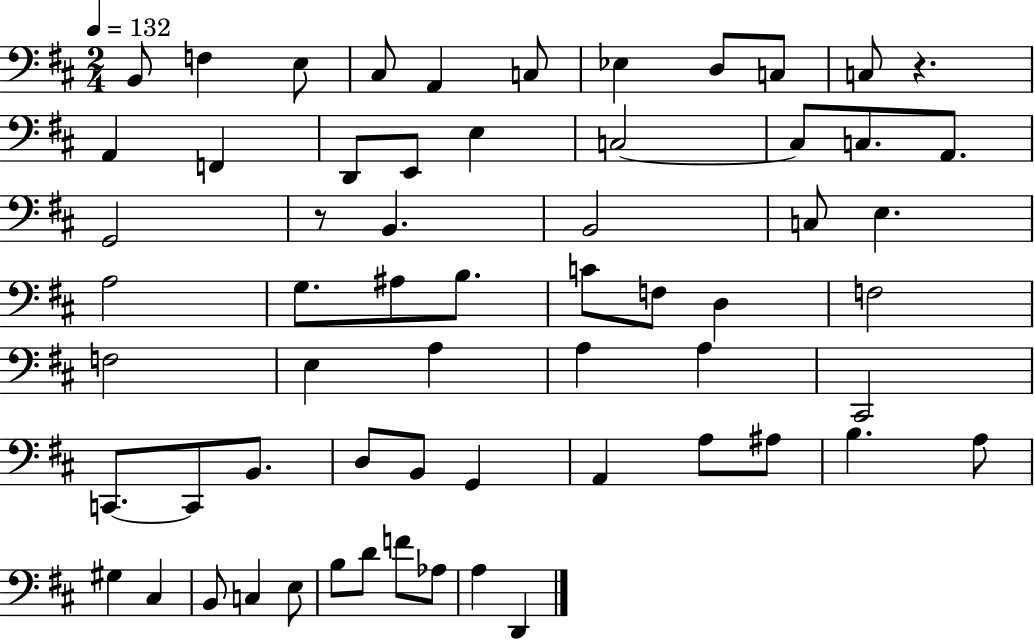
{
  \clef bass
  \numericTimeSignature
  \time 2/4
  \key d \major
  \tempo 4 = 132
  b,8 f4 e8 | cis8 a,4 c8 | ees4 d8 c8 | c8 r4. | \break a,4 f,4 | d,8 e,8 e4 | c2~ | c8 c8. a,8. | \break g,2 | r8 b,4. | b,2 | c8 e4. | \break a2 | g8. ais8 b8. | c'8 f8 d4 | f2 | \break f2 | e4 a4 | a4 a4 | cis,2 | \break c,8.~ c,8 b,8. | d8 b,8 g,4 | a,4 a8 ais8 | b4. a8 | \break gis4 cis4 | b,8 c4 e8 | b8 d'8 f'8 aes8 | a4 d,4 | \break \bar "|."
}